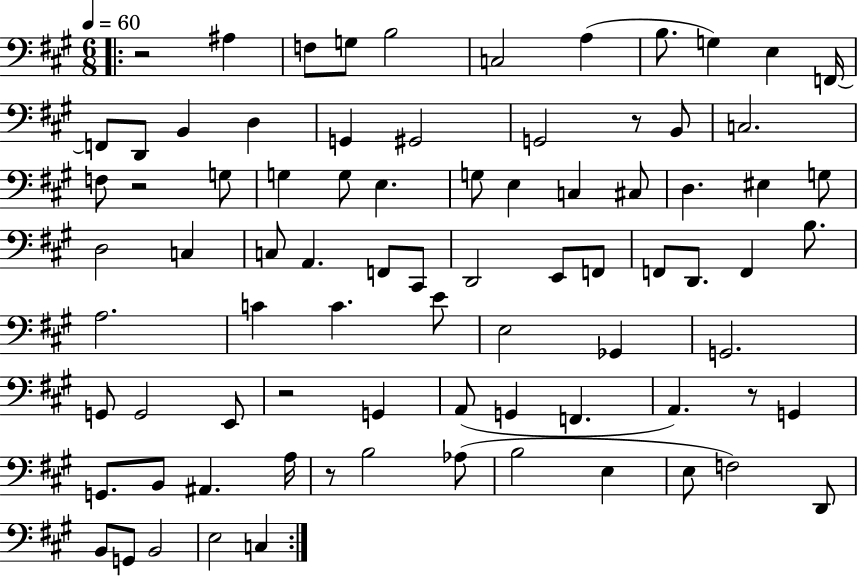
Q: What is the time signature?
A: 6/8